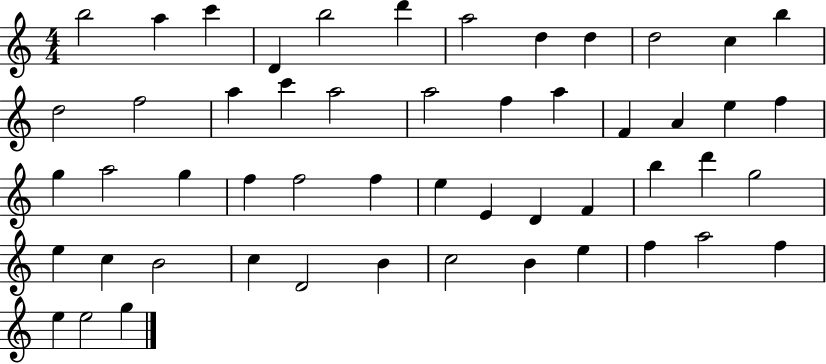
{
  \clef treble
  \numericTimeSignature
  \time 4/4
  \key c \major
  b''2 a''4 c'''4 | d'4 b''2 d'''4 | a''2 d''4 d''4 | d''2 c''4 b''4 | \break d''2 f''2 | a''4 c'''4 a''2 | a''2 f''4 a''4 | f'4 a'4 e''4 f''4 | \break g''4 a''2 g''4 | f''4 f''2 f''4 | e''4 e'4 d'4 f'4 | b''4 d'''4 g''2 | \break e''4 c''4 b'2 | c''4 d'2 b'4 | c''2 b'4 e''4 | f''4 a''2 f''4 | \break e''4 e''2 g''4 | \bar "|."
}